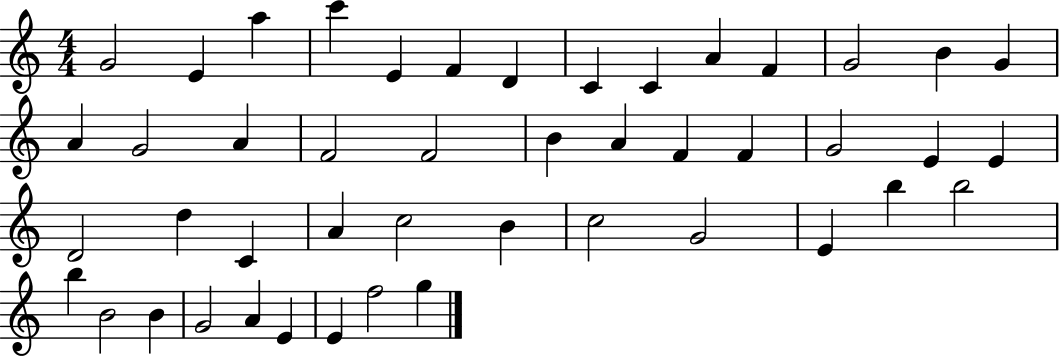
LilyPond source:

{
  \clef treble
  \numericTimeSignature
  \time 4/4
  \key c \major
  g'2 e'4 a''4 | c'''4 e'4 f'4 d'4 | c'4 c'4 a'4 f'4 | g'2 b'4 g'4 | \break a'4 g'2 a'4 | f'2 f'2 | b'4 a'4 f'4 f'4 | g'2 e'4 e'4 | \break d'2 d''4 c'4 | a'4 c''2 b'4 | c''2 g'2 | e'4 b''4 b''2 | \break b''4 b'2 b'4 | g'2 a'4 e'4 | e'4 f''2 g''4 | \bar "|."
}